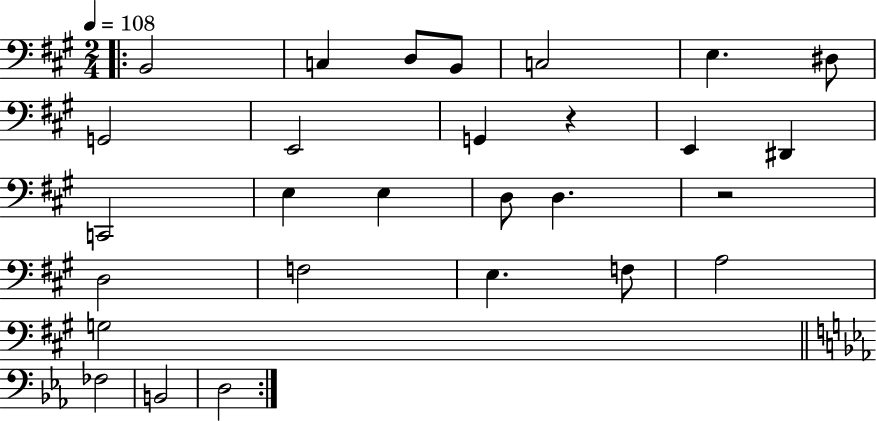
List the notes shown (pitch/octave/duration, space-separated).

B2/h C3/q D3/e B2/e C3/h E3/q. D#3/e G2/h E2/h G2/q R/q E2/q D#2/q C2/h E3/q E3/q D3/e D3/q. R/h D3/h F3/h E3/q. F3/e A3/h G3/h Fb3/h B2/h D3/h